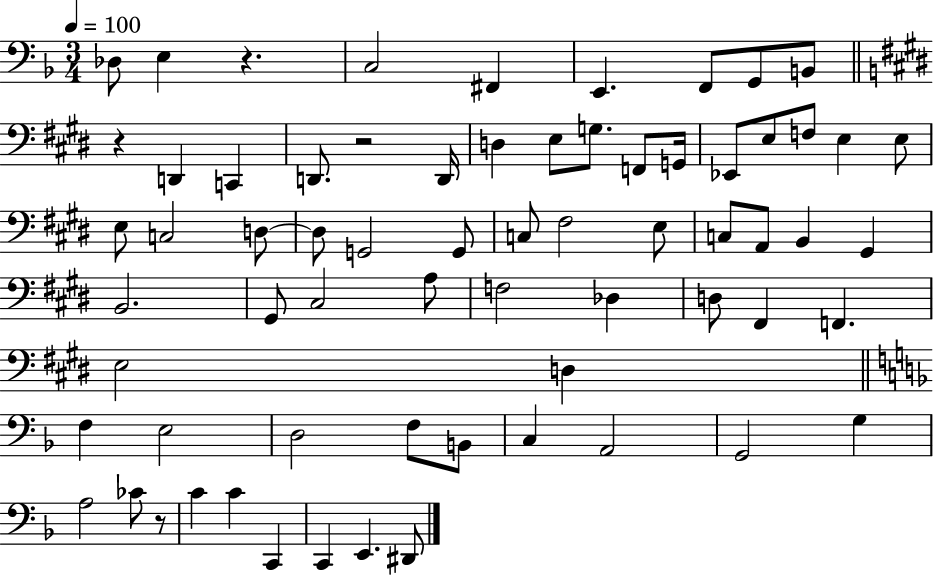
X:1
T:
M:3/4
L:1/8
Q:1/4=100
K:F clef=bass
_D, E,2 z3 | C,4 ^F,,2 | E,,3 F,, G,, =B,, ||
K:E clef=bass
z2 =D,,2 =C,,2 | =D,,3/2 z4 =D,,/2 | =D,2 E, =G,3/2 =F,, =G,,/2 | _E,, =E, =F, =E,2 =E, |
E, =C,4 =D,- | =D, =G,,4 =G,, | =C, F,4 E, | =C, A,, B,,2 G,,2 |
B,,6 | G,, C,4 A, | =F,4 _D,2 | =D, F,,2 =F,,3 |
E,4 =D,2 ||
K:Dm clef=bass
F,2 E,4 | D,4 F, =B,, | C,2 A,,4 | G,,4 G,2 |
A,4 _C z | C2 C2 C,,2 | C,,2 E,,3 ^D,, |]